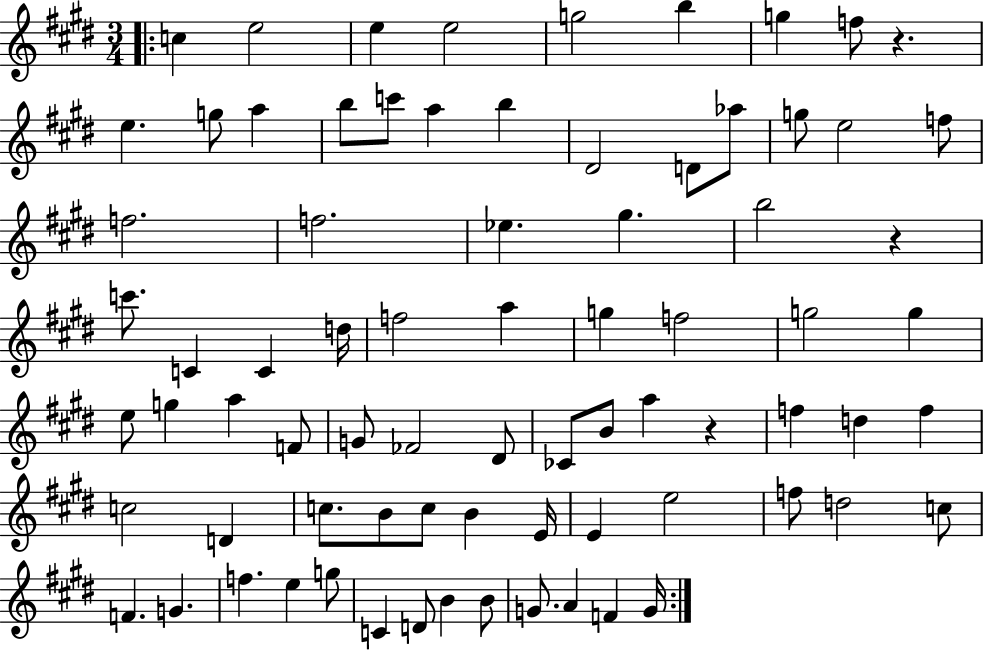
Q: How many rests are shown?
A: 3